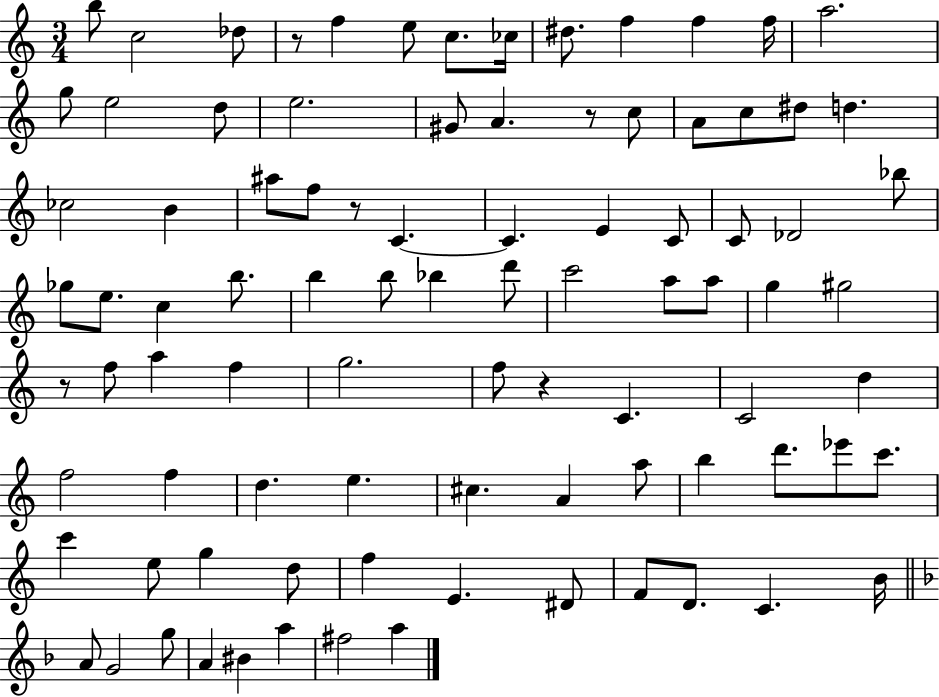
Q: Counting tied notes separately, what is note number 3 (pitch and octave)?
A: Db5